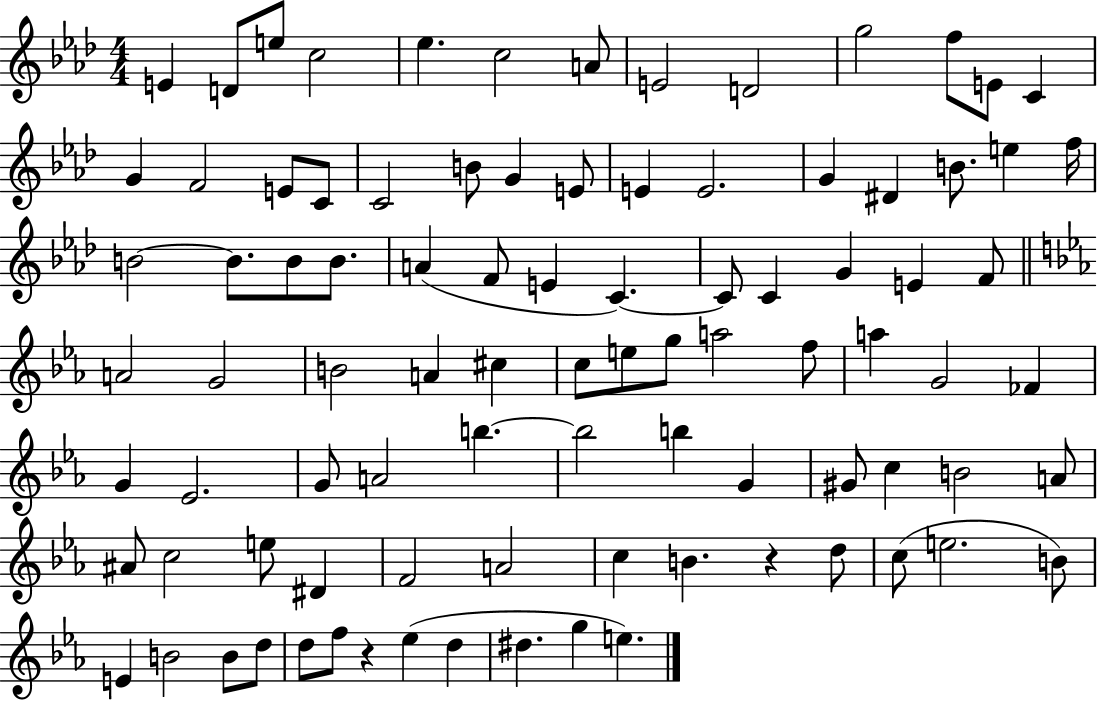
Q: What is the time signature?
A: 4/4